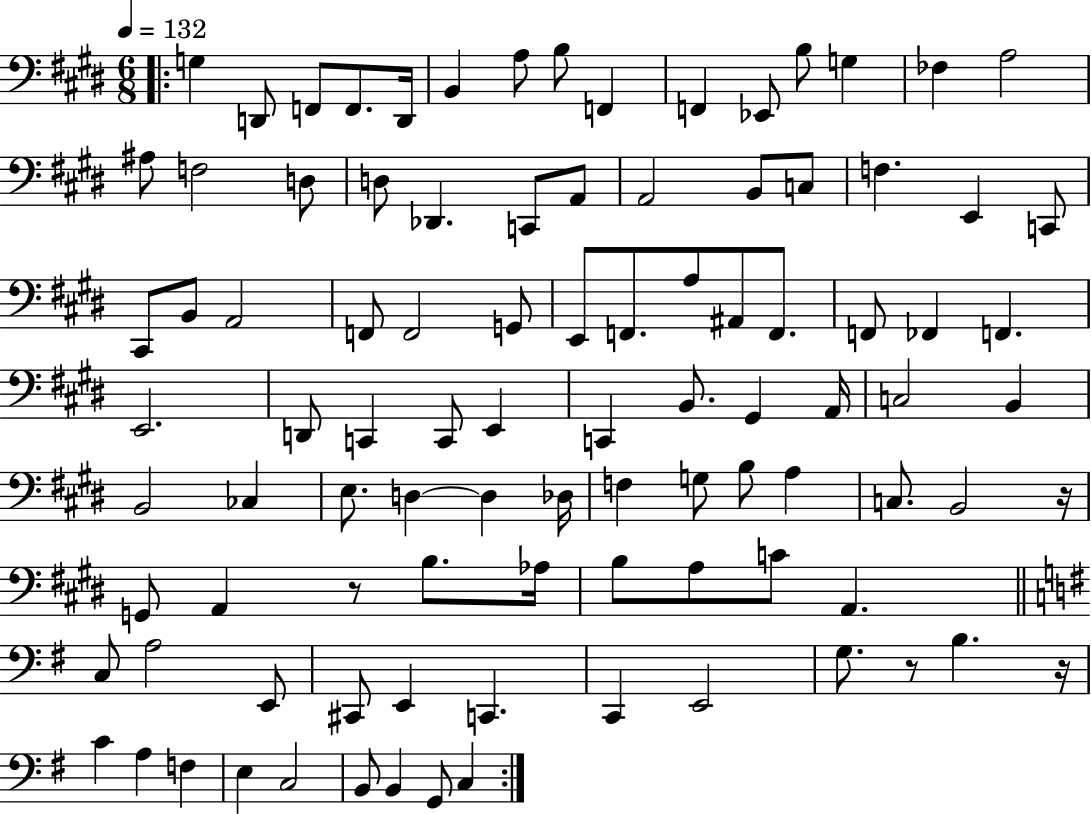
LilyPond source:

{
  \clef bass
  \numericTimeSignature
  \time 6/8
  \key e \major
  \tempo 4 = 132
  \repeat volta 2 { \bar ".|:" g4 d,8 f,8 f,8. d,16 | b,4 a8 b8 f,4 | f,4 ees,8 b8 g4 | fes4 a2 | \break ais8 f2 d8 | d8 des,4. c,8 a,8 | a,2 b,8 c8 | f4. e,4 c,8 | \break cis,8 b,8 a,2 | f,8 f,2 g,8 | e,8 f,8. a8 ais,8 f,8. | f,8 fes,4 f,4. | \break e,2. | d,8 c,4 c,8 e,4 | c,4 b,8. gis,4 a,16 | c2 b,4 | \break b,2 ces4 | e8. d4~ d4 des16 | f4 g8 b8 a4 | c8. b,2 r16 | \break g,8 a,4 r8 b8. aes16 | b8 a8 c'8 a,4. | \bar "||" \break \key e \minor c8 a2 e,8 | cis,8 e,4 c,4. | c,4 e,2 | g8. r8 b4. r16 | \break c'4 a4 f4 | e4 c2 | b,8 b,4 g,8 c4 | }
}